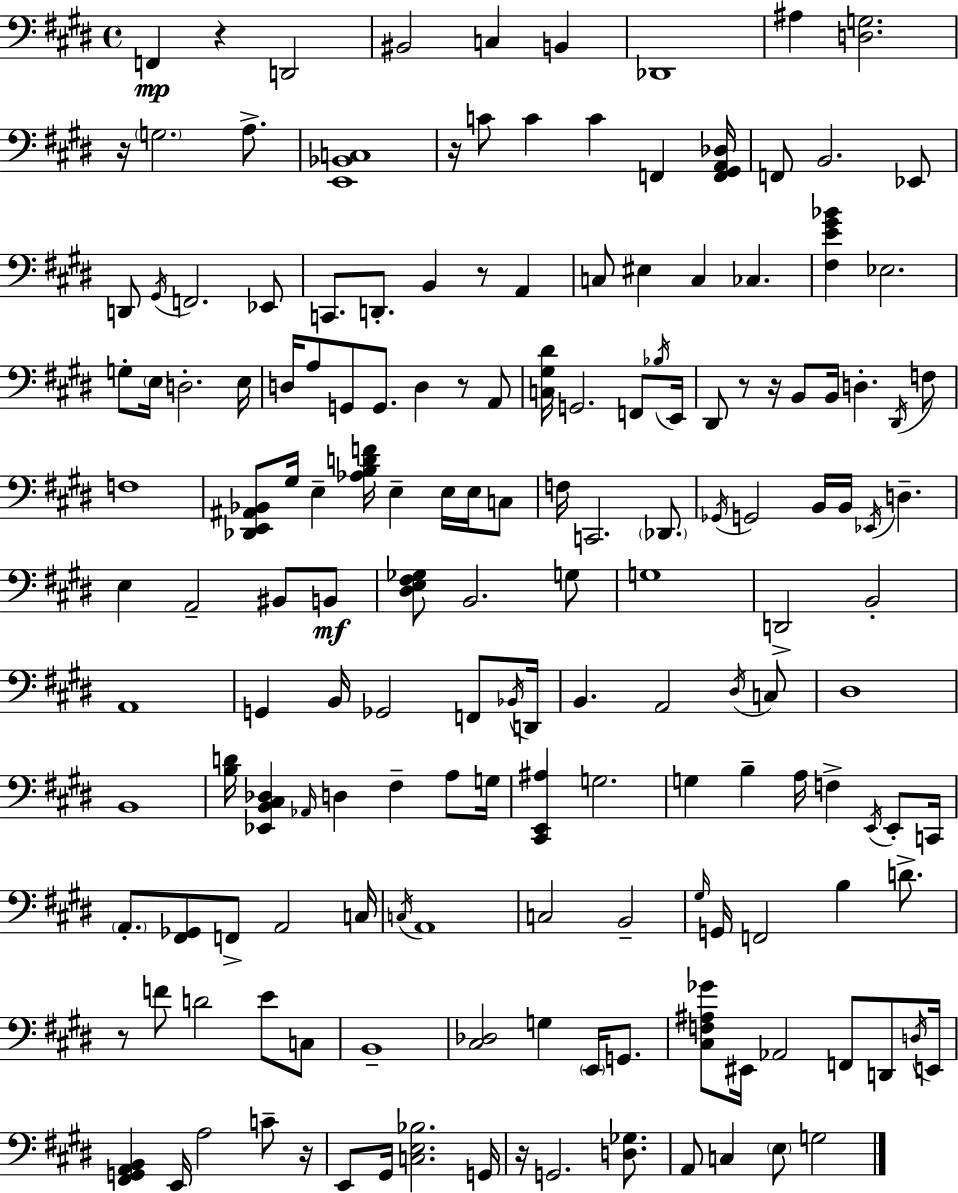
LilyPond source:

{
  \clef bass
  \time 4/4
  \defaultTimeSignature
  \key e \major
  f,4\mp r4 d,2 | bis,2 c4 b,4 | des,1 | ais4 <d g>2. | \break r16 \parenthesize g2. a8.-> | <e, bes, c>1 | r16 c'8 c'4 c'4 f,4 <f, gis, a, des>16 | f,8 b,2. ees,8 | \break d,8 \acciaccatura { gis,16 } f,2. ees,8 | c,8. d,8.-. b,4 r8 a,4 | c8 eis4 c4 ces4. | <fis e' gis' bes'>4 ees2. | \break g8-. \parenthesize e16 d2.-. e16 | d16 a8 g,8 g,8. d4 r8 a,8 | <c gis dis'>16 g,2. f,8 \acciaccatura { bes16 } e,16 | dis,8 r8 r16 b,8 b,16 d4.-. \acciaccatura { dis,16 } f8 | \break f1 | <des, e, ais, bes,>8 gis16 e4-- <aes b d' f'>16 e4-- e16 e16 c8 | f16 c,2. \parenthesize des,8. | \acciaccatura { ges,16 } g,2 b,16 b,16 \acciaccatura { ees,16 } d4.-- | \break e4 a,2-- bis,8 b,8\mf | <dis e fis ges>8 b,2. g8 | g1 | d,2-> b,2-. | \break a,1 | g,4 b,16 ges,2 f,8 \acciaccatura { bes,16 } d,16 | b,4. a,2 \acciaccatura { dis16 } c8 | dis1 | \break b,1 | <b d'>16 <ees, b, cis des>4 \grace { aes,16 } d4 fis4-- a8 g16 | <cis, e, ais>4 g2. | g4 b4-- a16 f4-> \acciaccatura { e,16 } e,8-. c,16 | \break \parenthesize a,8.-. <fis, ges,>8 f,8-> a,2 c16 | \acciaccatura { c16 } a,1 | c2 b,2-- | \grace { gis16 } g,16 f,2 b4 d'8.-> | \break r8 f'8 d'2 e'8 c8 | b,1-- | <cis des>2 g4 \parenthesize e,16 g,8. | <cis f ais ges'>8 eis,16 aes,2 f,8 d,8 \acciaccatura { d16 } e,16 | \break <fis, g, a, b,>4 e,16 a2 c'8-- r16 | e,8 gis,16 <c e bes>2. g,16 | r16 g,2. <d ges>8. | a,8 c4 \parenthesize e8 g2 | \break \bar "|."
}